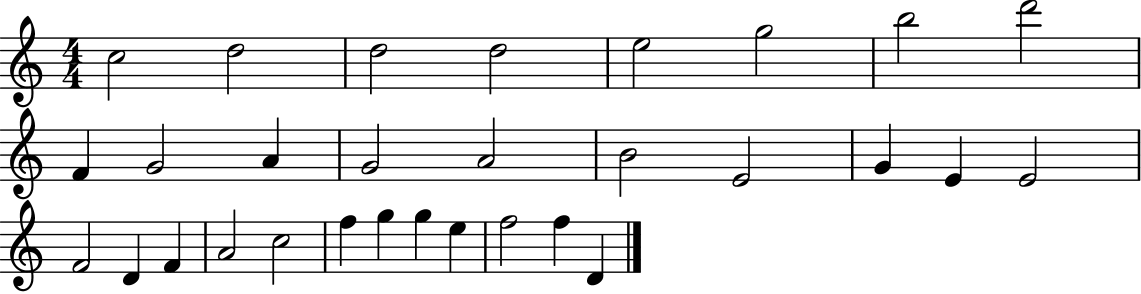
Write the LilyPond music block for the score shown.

{
  \clef treble
  \numericTimeSignature
  \time 4/4
  \key c \major
  c''2 d''2 | d''2 d''2 | e''2 g''2 | b''2 d'''2 | \break f'4 g'2 a'4 | g'2 a'2 | b'2 e'2 | g'4 e'4 e'2 | \break f'2 d'4 f'4 | a'2 c''2 | f''4 g''4 g''4 e''4 | f''2 f''4 d'4 | \break \bar "|."
}